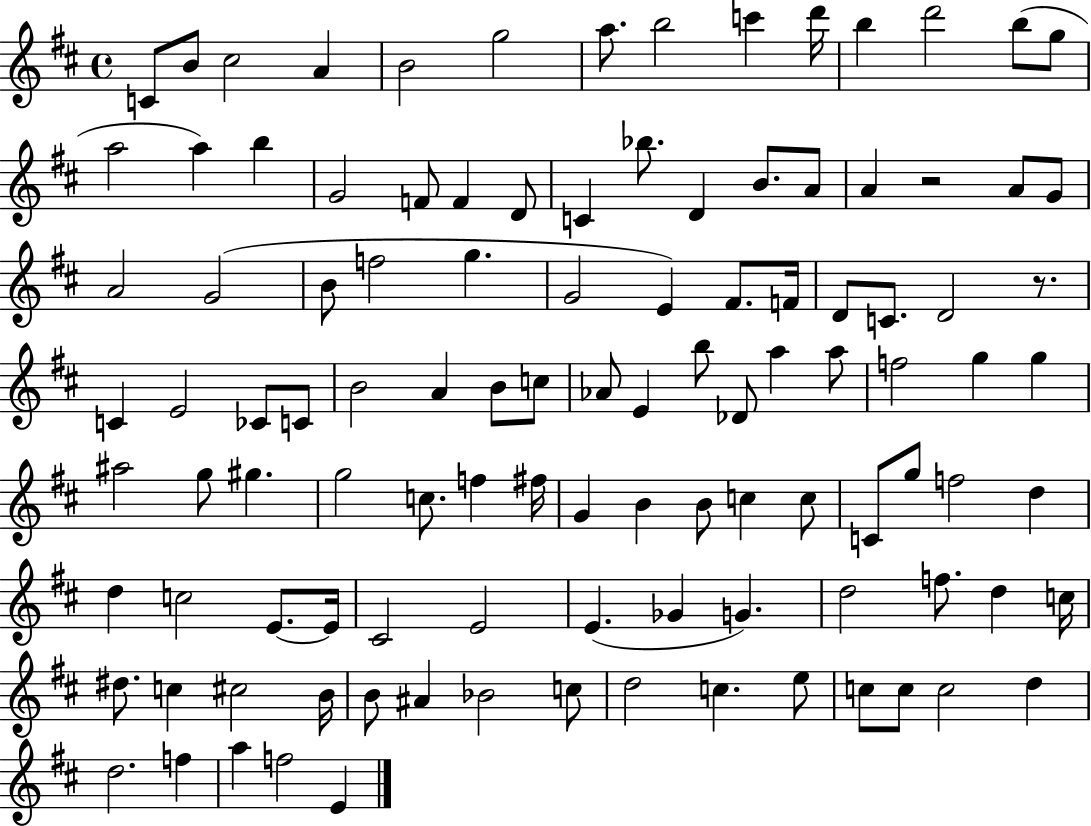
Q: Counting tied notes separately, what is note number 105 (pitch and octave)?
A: A5